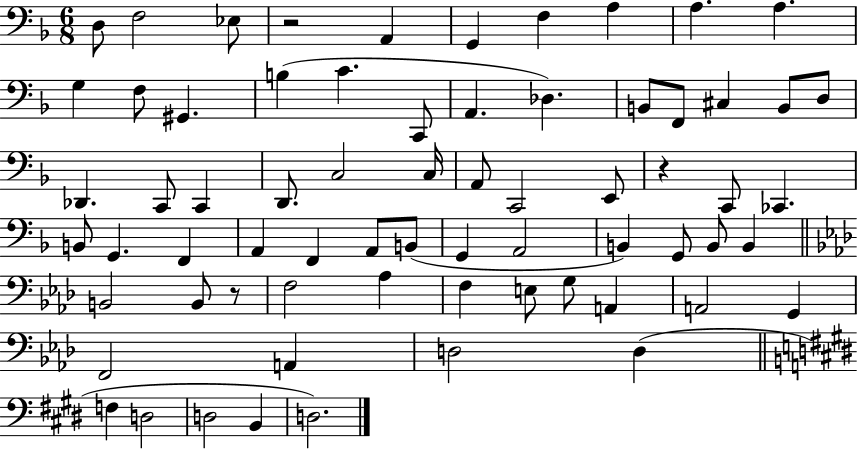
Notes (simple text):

D3/e F3/h Eb3/e R/h A2/q G2/q F3/q A3/q A3/q. A3/q. G3/q F3/e G#2/q. B3/q C4/q. C2/e A2/q. Db3/q. B2/e F2/e C#3/q B2/e D3/e Db2/q. C2/e C2/q D2/e. C3/h C3/s A2/e C2/h E2/e R/q C2/e Cb2/q. B2/e G2/q. F2/q A2/q F2/q A2/e B2/e G2/q A2/h B2/q G2/e B2/e B2/q B2/h B2/e R/e F3/h Ab3/q F3/q E3/e G3/e A2/q A2/h G2/q F2/h A2/q D3/h D3/q F3/q D3/h D3/h B2/q D3/h.